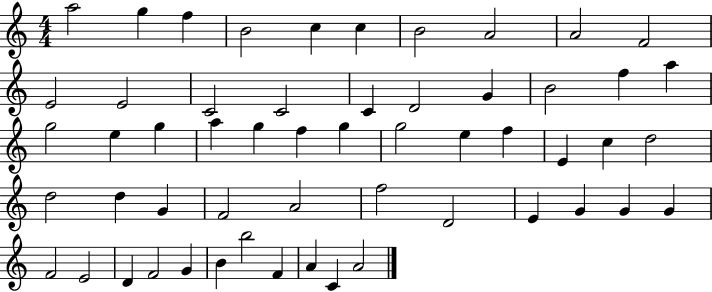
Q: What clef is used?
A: treble